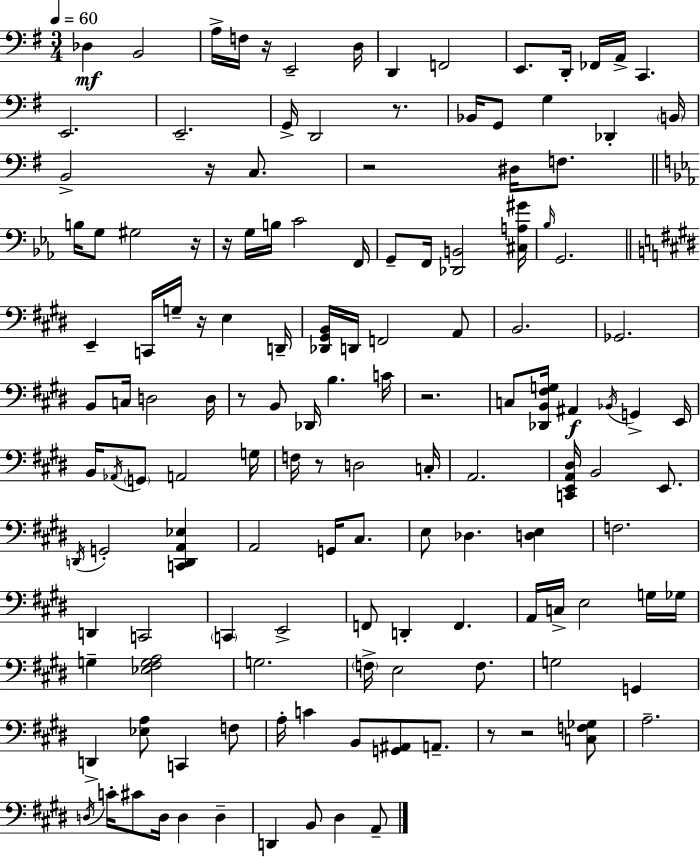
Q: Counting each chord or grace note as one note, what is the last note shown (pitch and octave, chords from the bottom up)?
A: A2